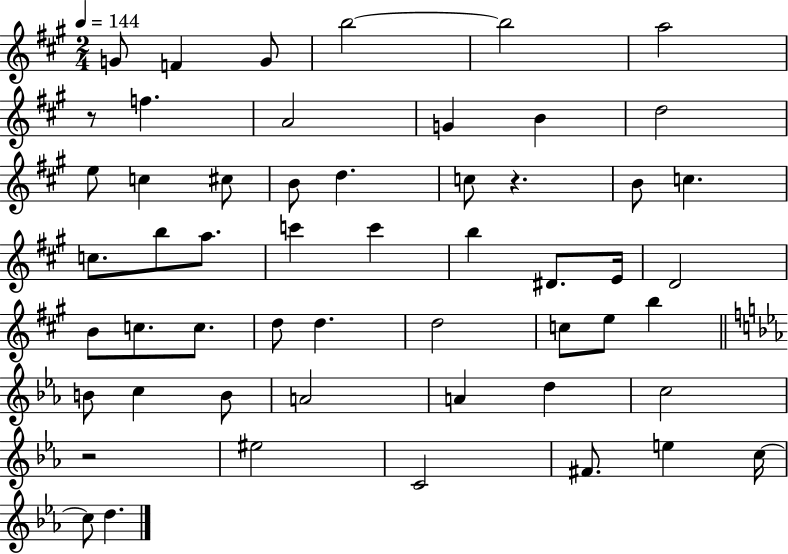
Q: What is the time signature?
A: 2/4